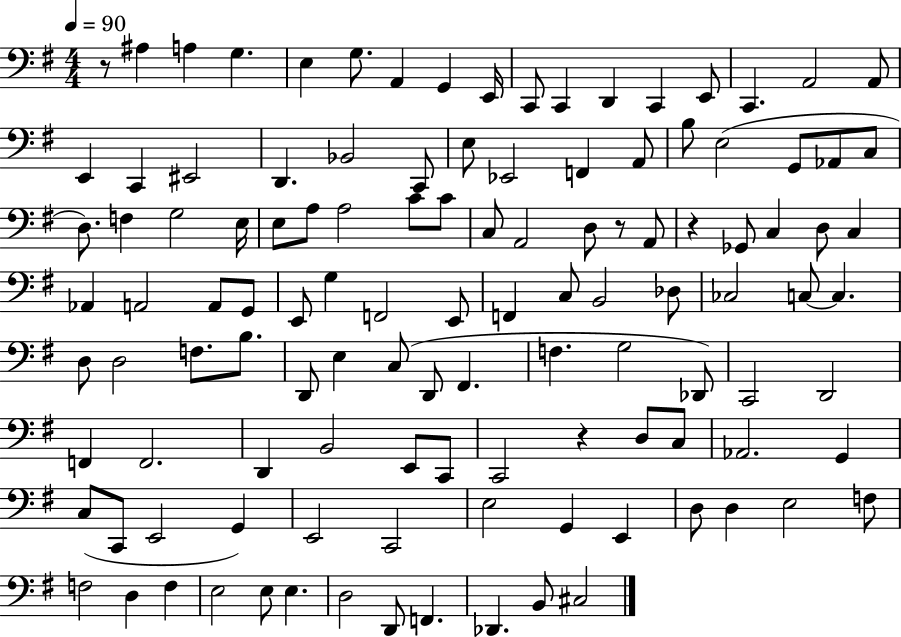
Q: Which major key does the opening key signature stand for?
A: G major